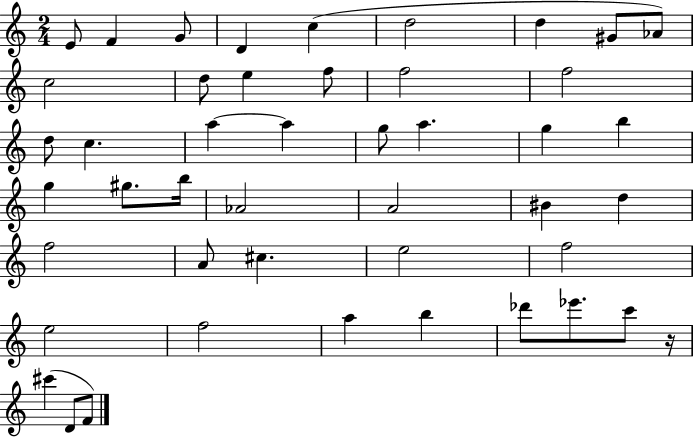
E4/e F4/q G4/e D4/q C5/q D5/h D5/q G#4/e Ab4/e C5/h D5/e E5/q F5/e F5/h F5/h D5/e C5/q. A5/q A5/q G5/e A5/q. G5/q B5/q G5/q G#5/e. B5/s Ab4/h A4/h B#4/q D5/q F5/h A4/e C#5/q. E5/h F5/h E5/h F5/h A5/q B5/q Db6/e Eb6/e. C6/e R/s C#6/q D4/e F4/e